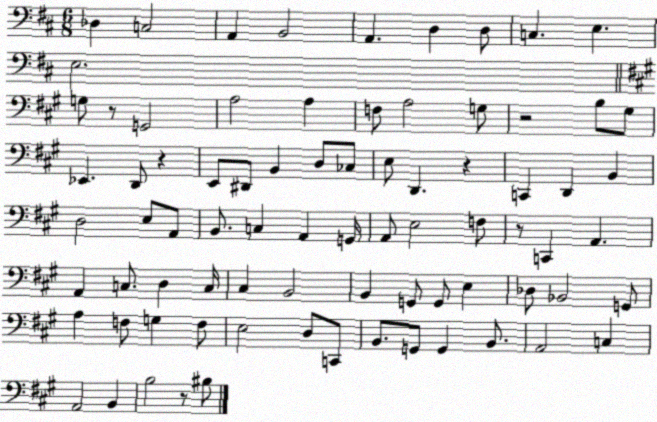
X:1
T:
M:6/8
L:1/8
K:D clef=bass
_D,2 =C,4 | A,,2 B,,4 | A,,3 D,2 D, | =C,3 E,3 |
E,6 ||
K:A clef=bass
=G, z =G,,4 | A,4 A,2 | =F, A,4 =G, | z4 B, G, |
_E,,3 D,, z2 | E,, ^D,, B,,2 =D, _C, | E, D,,3 z2 | =C,,2 D,,2 B,,2 |
D,4 E, A,, | B,,3/2 =C,2 A,,2 =G,,/2 | A,, E,4 =F, | z =C,,2 A,,3 |
A,,2 =C,3/2 D,2 =C,/2 | C,2 B,,4 | B,,2 =G,, =G,, E,2 | _D, _B,,4 =G,, |
A,2 =F, =G,2 =F, | E,4 D, =C,, | B,,3/2 =G,, =G,,2 B,,3/2 | A,,4 =C,2 |
A,,4 B,,2 | B,4 z ^B, |]